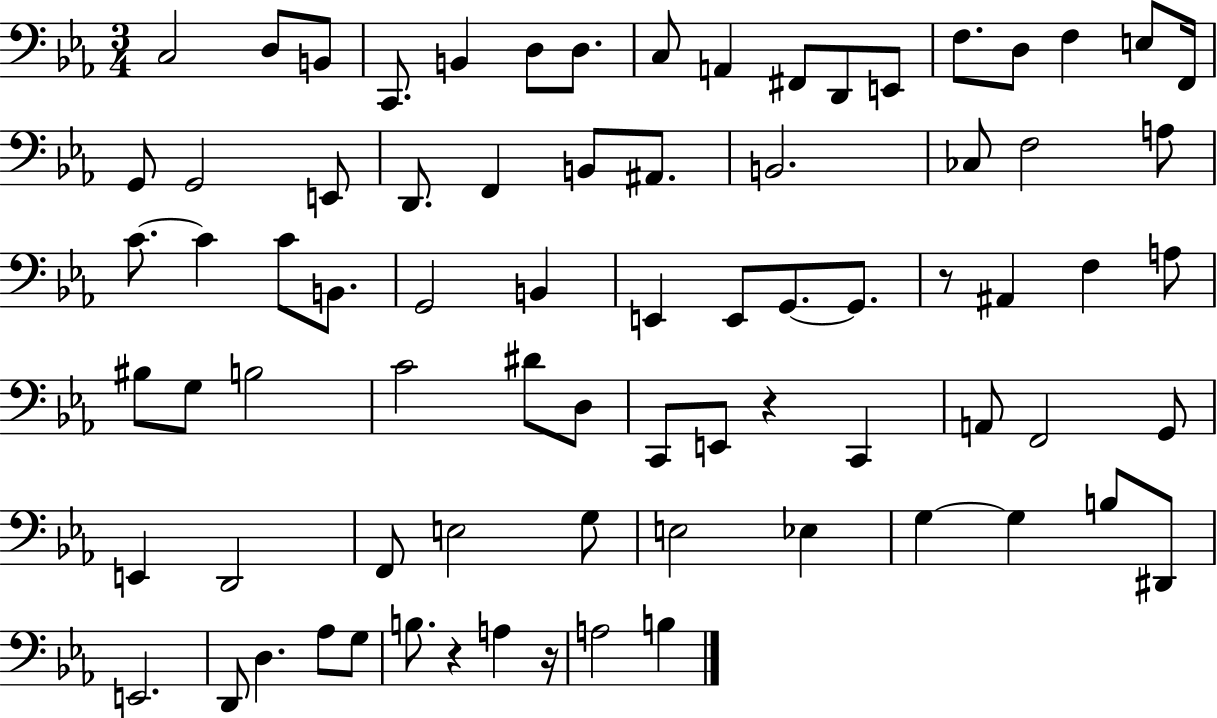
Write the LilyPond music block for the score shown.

{
  \clef bass
  \numericTimeSignature
  \time 3/4
  \key ees \major
  c2 d8 b,8 | c,8. b,4 d8 d8. | c8 a,4 fis,8 d,8 e,8 | f8. d8 f4 e8 f,16 | \break g,8 g,2 e,8 | d,8. f,4 b,8 ais,8. | b,2. | ces8 f2 a8 | \break c'8.~ c'4 c'8 b,8. | g,2 b,4 | e,4 e,8 g,8.~ g,8. | r8 ais,4 f4 a8 | \break bis8 g8 b2 | c'2 dis'8 d8 | c,8 e,8 r4 c,4 | a,8 f,2 g,8 | \break e,4 d,2 | f,8 e2 g8 | e2 ees4 | g4~ g4 b8 dis,8 | \break e,2. | d,8 d4. aes8 g8 | b8. r4 a4 r16 | a2 b4 | \break \bar "|."
}